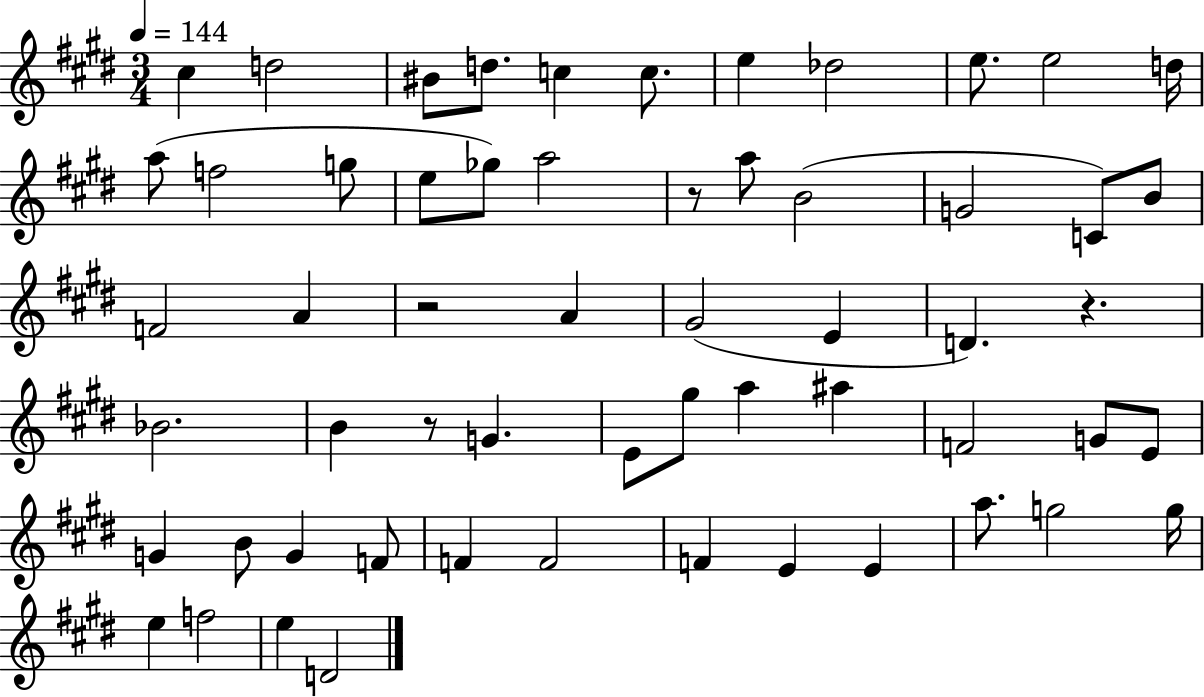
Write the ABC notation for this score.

X:1
T:
M:3/4
L:1/8
Q:1/4=144
K:E
c2 =d4 | ^B =d3/2 =c2 =c3/2 | e2 _d4 | e3/2 e4 =d/2 |
(a =f4 =g | e _g) a4 | z a (B4 | =G4 =C) B |
=F4 A2 | z4 A2 | (G4 E2 | =D3) z3 |
_B6 | B2 z =G3 | E g a2 ^a2 | =F4 =G E |
=G2 B =G2 =F | =F2 =F4 | =F2 E2 E2 | a3/2 =g4 =g/2 |
e2 =f4 | e2 =D4 |]